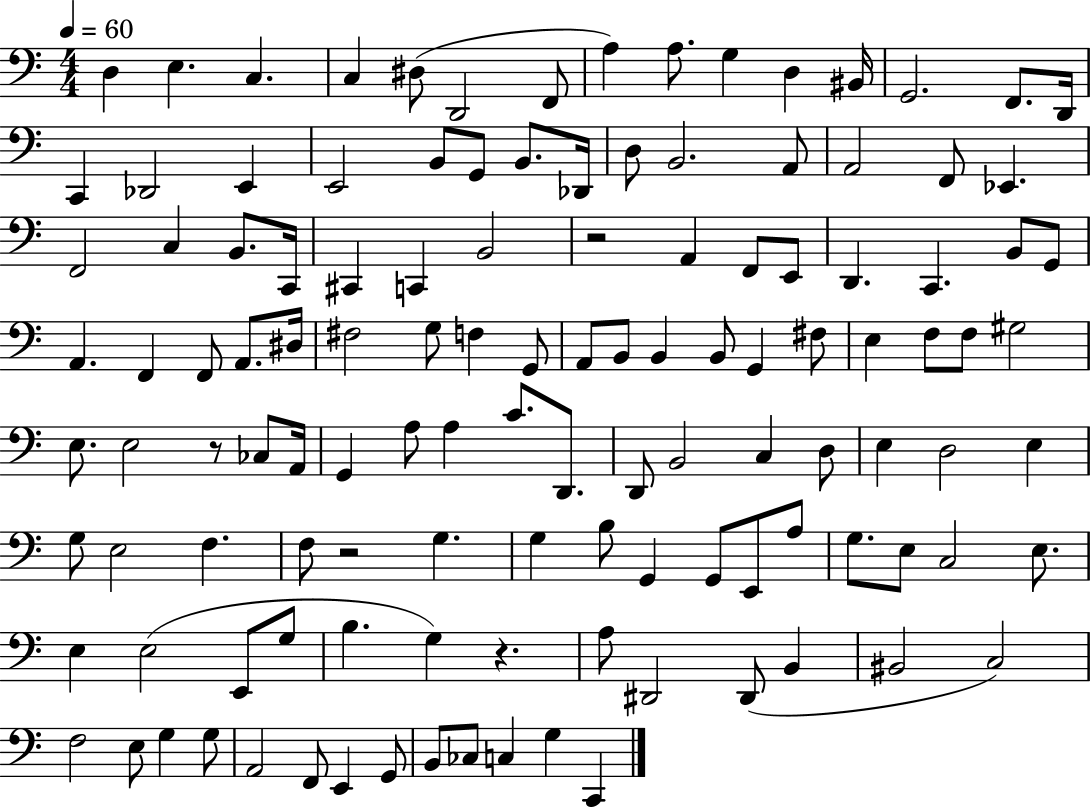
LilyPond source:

{
  \clef bass
  \numericTimeSignature
  \time 4/4
  \key c \major
  \tempo 4 = 60
  d4 e4. c4. | c4 dis8( d,2 f,8 | a4) a8. g4 d4 bis,16 | g,2. f,8. d,16 | \break c,4 des,2 e,4 | e,2 b,8 g,8 b,8. des,16 | d8 b,2. a,8 | a,2 f,8 ees,4. | \break f,2 c4 b,8. c,16 | cis,4 c,4 b,2 | r2 a,4 f,8 e,8 | d,4. c,4. b,8 g,8 | \break a,4. f,4 f,8 a,8. dis16 | fis2 g8 f4 g,8 | a,8 b,8 b,4 b,8 g,4 fis8 | e4 f8 f8 gis2 | \break e8. e2 r8 ces8 a,16 | g,4 a8 a4 c'8. d,8. | d,8 b,2 c4 d8 | e4 d2 e4 | \break g8 e2 f4. | f8 r2 g4. | g4 b8 g,4 g,8 e,8 a8 | g8. e8 c2 e8. | \break e4 e2( e,8 g8 | b4. g4) r4. | a8 dis,2 dis,8( b,4 | bis,2 c2) | \break f2 e8 g4 g8 | a,2 f,8 e,4 g,8 | b,8 ces8 c4 g4 c,4 | \bar "|."
}